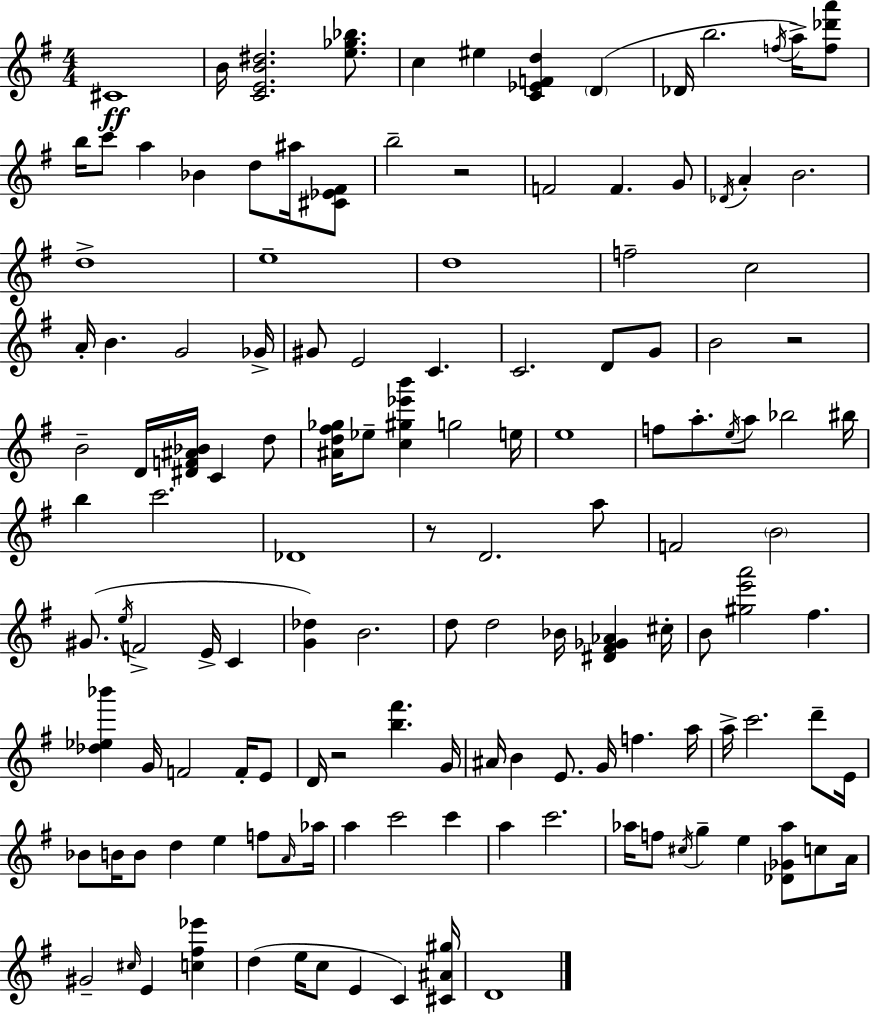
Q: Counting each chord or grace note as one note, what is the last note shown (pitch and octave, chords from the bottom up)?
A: D4